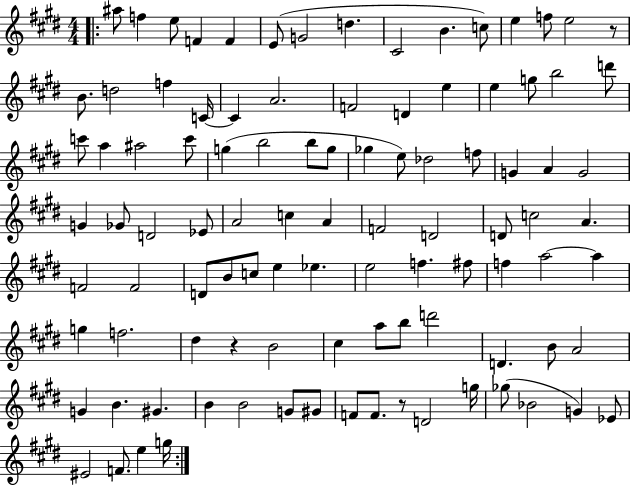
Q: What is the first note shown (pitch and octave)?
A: A#5